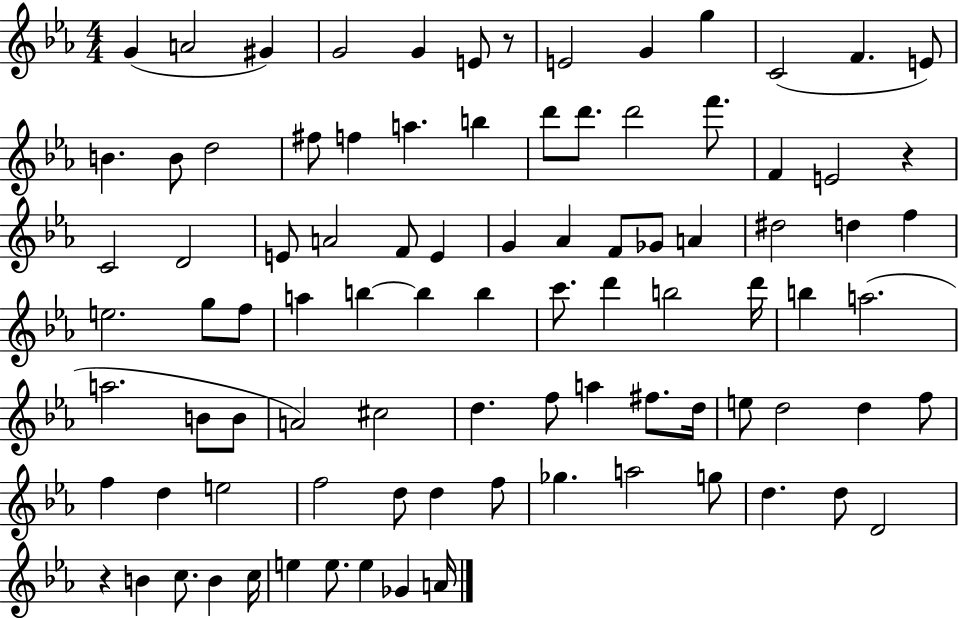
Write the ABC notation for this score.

X:1
T:
M:4/4
L:1/8
K:Eb
(G2 =A4 ^G2) | G4 G2 =E z | =E4 G2 g2 | (C4 F3 =E) |
=B3 =B d4 | ^f =f2 =a3 =b2 | d' d'3/2 d'4 f'3/2 | F2 =E4 z2 |
C4 D4 | =E =A4 F =E2 | G2 A2 F _G =A2 | ^d4 =d2 f2 |
=e6 g f | =a2 =b2- =b2 =b2 | c'3/2 d'2 =b4 d'/2 | =b2 (=a6 |
=a6 =B =B | =A4) ^c4 | d3 f =a2 ^f3/2 d/2 | =e d4 d2 f |
f2 d2 =e4 | f4 d d2 f | _g3 =a4 =g | d3 d D4 |
z2 =B2 c3/2 =B2 c/2 | =e2 =e3/2 =e2 _G2 =A/2 |]